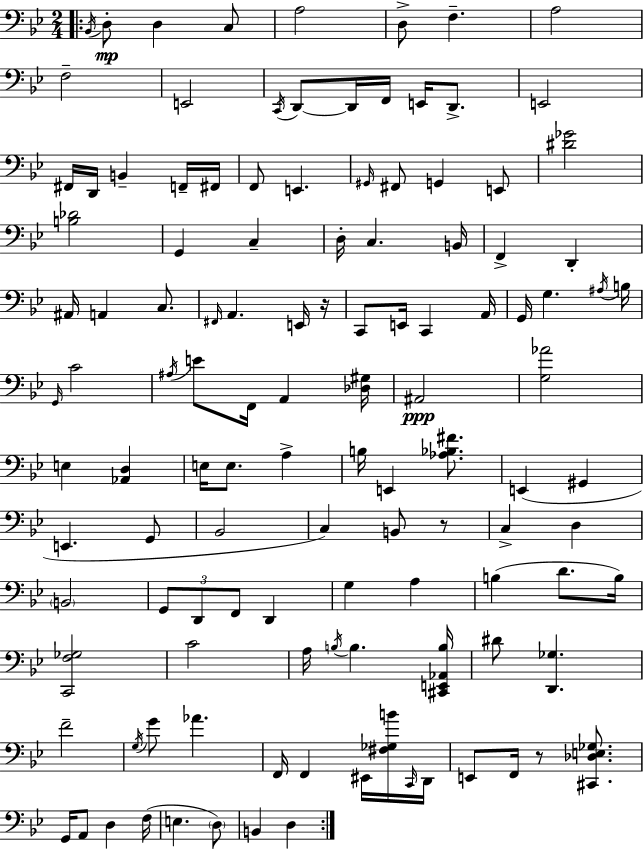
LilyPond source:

{
  \clef bass
  \numericTimeSignature
  \time 2/4
  \key g \minor
  \repeat volta 2 { \bar ".|:" \acciaccatura { bes,16 }\mp d8-. d4 c8 | a2 | d8-> f4.-- | a2 | \break f2-- | e,2 | \acciaccatura { c,16 } d,8~ d,16 f,16 e,16 d,8.-> | e,2 | \break fis,16 d,16 b,4-- f,16-- fis,16 | f,8 e,4. | \grace { gis,16 } fis,8 g,4 e,8 | <dis' ges'>2 | \break <b des'>2 | g,4 c4-- | d16-. c4. b,16 | f,4-> d,4-. | \break ais,16 a,4 c8. | \grace { fis,16 } a,4. e,16 r16 | c,8 e,16 c,4 a,16 | g,16 g4. \acciaccatura { ais16 } b16 | \break \grace { g,16 } c'2 | \acciaccatura { ais16 } e'8 f,16 a,4 <des gis>16 | ais,2\ppp | <g aes'>2 | \break e4 <aes, d>4 | e16 e8. a4-> | b16 e,4 <aes bes fis'>8. | e,4( gis,4 | \break e,4. g,8 | bes,2 | c4) b,8 r8 | c4-> d4 | \break \parenthesize b,2 | \tuplet 3/2 { g,8 d,8 f,8 } d,4 | g4 a4 | b4( d'8. b16) | \break <c, f ges>2 | c'2 | a16 \acciaccatura { b16 } b4. <cis, e, aes, b>16 | dis'8 <d, ges>4. | \break f'2-- | \acciaccatura { g16 } g'8 aes'4. | f,16 f,4 eis,16 <fis ges b'>16 \grace { c,16 } d,16 | e,8 f,16 r8 <cis, des e ges>8. | \break g,16 a,8 d4 f16( | e4. \parenthesize d8) | b,4 d4 | }
}